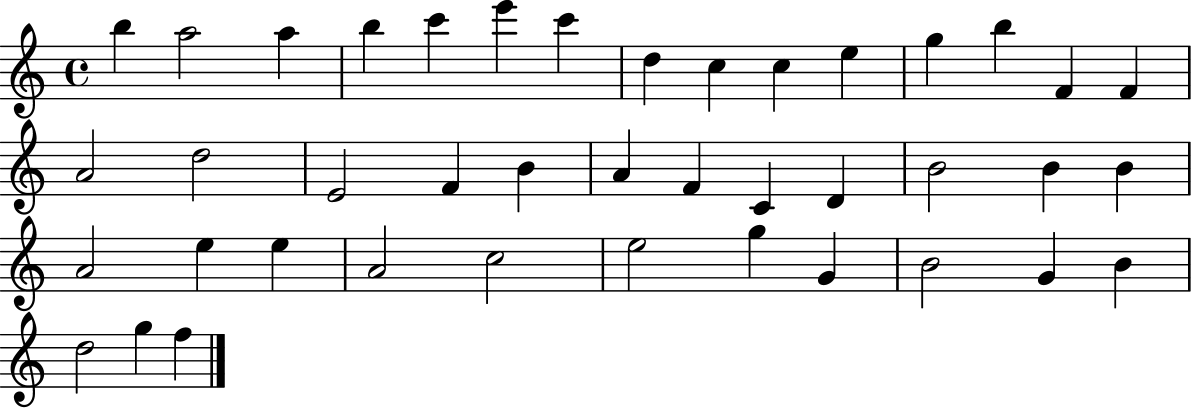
X:1
T:
M:C
L:1/8
K:C
b2 a4 a2 | b2 c'2 e'2 c'2 | d2 c2 c2 e2 | g2 b2 F2 F2 |
A4 d4 | E4 F2 B2 | A2 F2 C2 D2 | B4 B2 B2 |
A4 e2 e2 | A4 c4 | e4 g2 G2 | B4 G2 B2 |
d4 g2 f2 |]